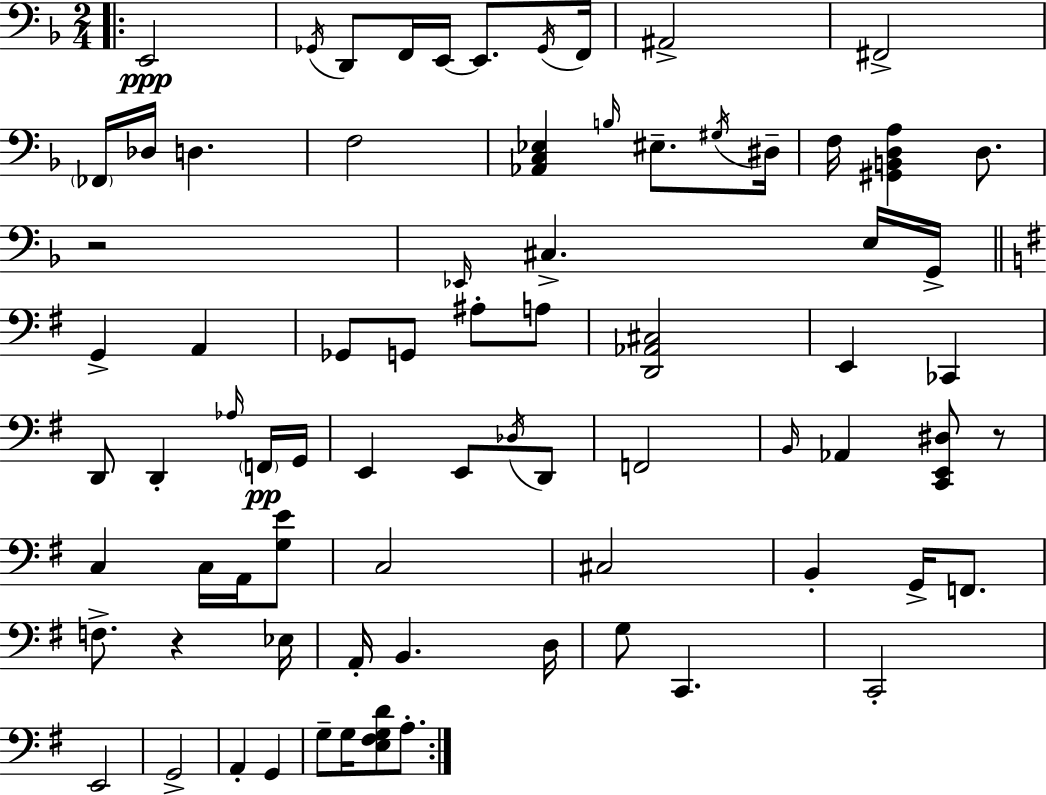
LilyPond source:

{
  \clef bass
  \numericTimeSignature
  \time 2/4
  \key d \minor
  \repeat volta 2 { \bar ".|:" e,2\ppp | \acciaccatura { ges,16 } d,8 f,16 e,16~ e,8. \acciaccatura { ges,16 } f,16 | ais,2-> | fis,2-> | \break \parenthesize fes,16 des16 d4. | f2 | <aes, c ees>4 \grace { b16 } eis8.-- \acciaccatura { gis16 } dis16-- | f16 <gis, b, d a>4 d8. | \break r2 | \grace { ees,16 } cis4.-> e16 g,16-> | \bar "||" \break \key g \major g,4-> a,4 | ges,8 g,8 ais8-. a8 | <d, aes, cis>2 | e,4 ces,4 | \break d,8 d,4-. \grace { aes16 }\pp \parenthesize f,16 g,16 | e,4 e,8 \acciaccatura { des16 } d,8 | f,2 | \grace { b,16 } aes,4 <c, e, dis>8 r8 | \break c4 c16 a,16 <g e'>8 | c2 | cis2 | b,4-. g,16-> f,8. | \break f8.-> r4 ees16 | a,16-. b,4. d16 | g8 c,4. | c,2-. | \break e,2 | g,2-> | a,4-. g,4 | g8-- g16 <e fis g d'>8 a8.-. | \break }
}